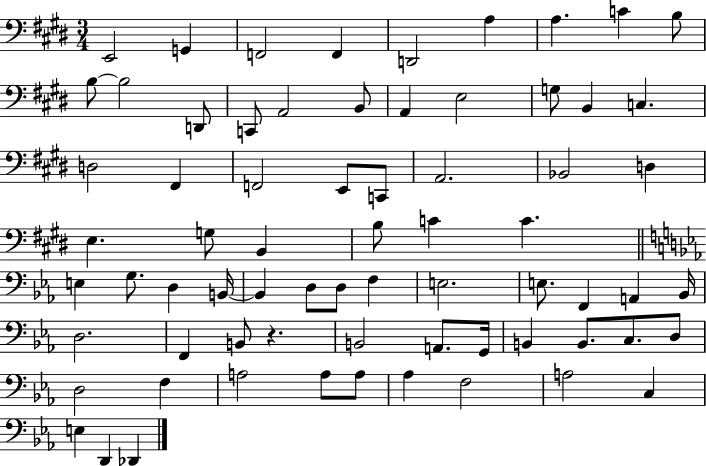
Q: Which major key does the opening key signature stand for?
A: E major